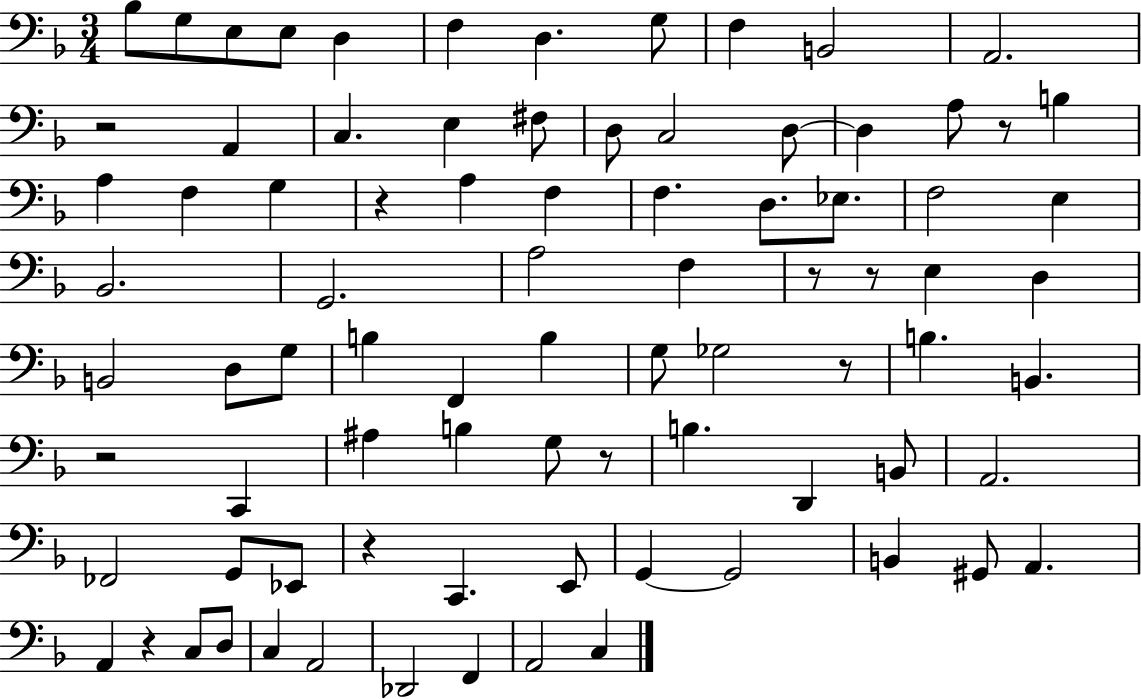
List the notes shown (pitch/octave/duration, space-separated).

Bb3/e G3/e E3/e E3/e D3/q F3/q D3/q. G3/e F3/q B2/h A2/h. R/h A2/q C3/q. E3/q F#3/e D3/e C3/h D3/e D3/q A3/e R/e B3/q A3/q F3/q G3/q R/q A3/q F3/q F3/q. D3/e. Eb3/e. F3/h E3/q Bb2/h. G2/h. A3/h F3/q R/e R/e E3/q D3/q B2/h D3/e G3/e B3/q F2/q B3/q G3/e Gb3/h R/e B3/q. B2/q. R/h C2/q A#3/q B3/q G3/e R/e B3/q. D2/q B2/e A2/h. Fb2/h G2/e Eb2/e R/q C2/q. E2/e G2/q G2/h B2/q G#2/e A2/q. A2/q R/q C3/e D3/e C3/q A2/h Db2/h F2/q A2/h C3/q